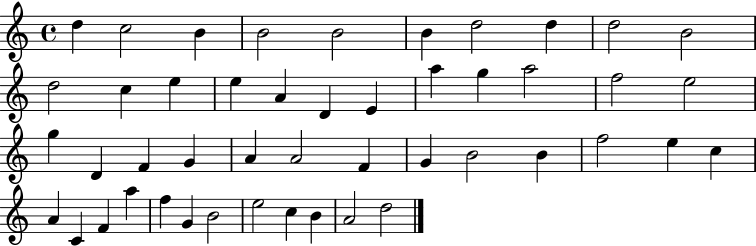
X:1
T:
M:C
L:1/8
K:C
d2 c4 B2 | B4 B4 | B2 d4 d2 | d4 B4 |
d4 c2 e2 | e2 A2 D2 E2 | a2 g2 a4 | f4 e4 |
g2 D2 F2 G2 | A2 A4 F2 | G2 B4 B2 | f4 e2 c2 |
A2 C2 F2 a2 | f2 G2 B4 | e4 c2 B2 | A4 d4 |]